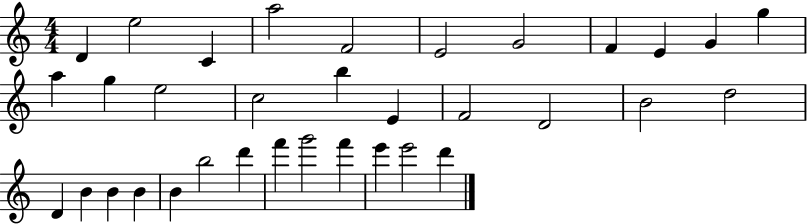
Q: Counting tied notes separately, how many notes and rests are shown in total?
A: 34